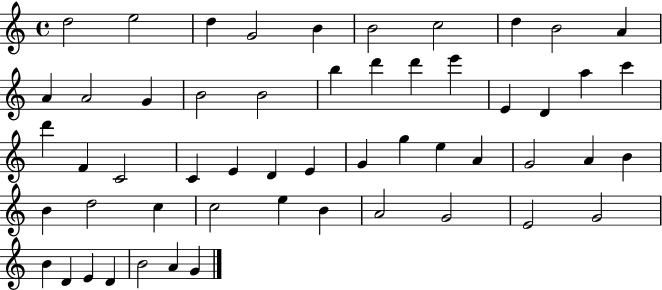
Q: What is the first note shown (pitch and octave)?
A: D5